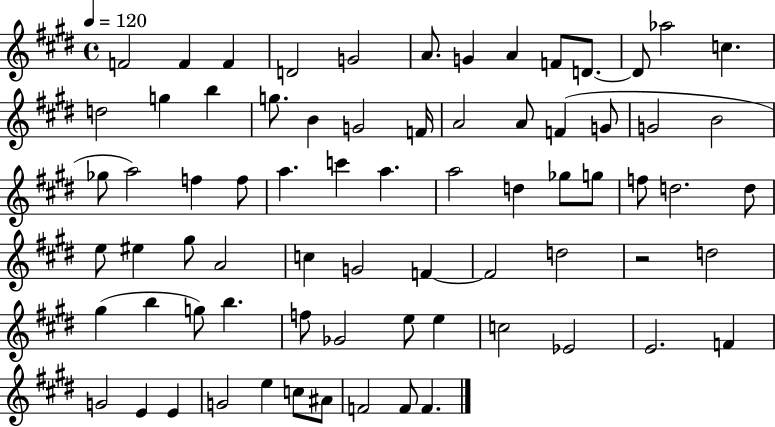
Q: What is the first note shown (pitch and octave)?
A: F4